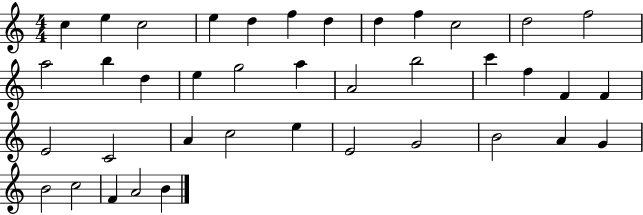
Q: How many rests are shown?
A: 0